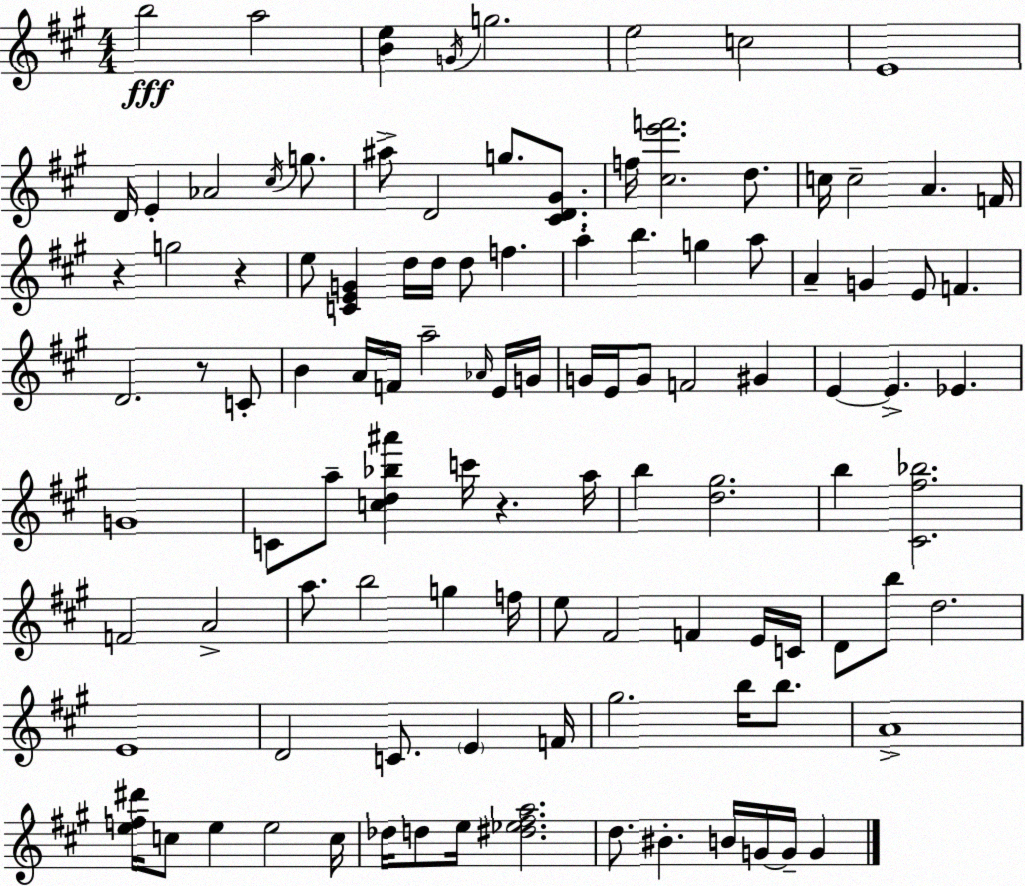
X:1
T:
M:4/4
L:1/8
K:A
!fff!b4 a4 | [Be]2 {/=G/2} =g6 | e4 =c4 | E8 |
D/2 .E2 _A4 {/c/2} =g3/2 | !accent!^a D4 =g3/2 [CD^G]3/2 | =f/2 [ce'=f']6 d3/2 | =c/2 !tenuto!=c4 A3 =F/2 |
z2 =g4 z2 | e [=CE=G]2 d/2 d/2 d =f3 | .a2 b3 =g2 a | !tenuto!A2 =G2 E =F3 |
D6 z .=C | B2 A/2 =F/2 !tenuto!a4 {_A/2} E/2 =G/2 | =G/2 E/2 =G =F4 ^G2 | E2- !accent!E3 _E3 |
=G8 | =C !tenuto!a [=cd_b^a']2 =c'/2 z3 =a/2 | b2 [dg]6 | b2 [Cf_b]6 |
=F4 !accent!A4 | a3/2 b4 =g2 =f/2 | e F4 =F2 E/2 =C/2 | D b d6 |
E8 | D4 =C3/2 E2 =F/2 | g6 b/2 b3/2 | !accent!A8 |
[e=f^d']/2 =c e2 e4 =c/2 | _d/2 =d e/2 [^d_efa]6 | d3/2 .^B3 =B/2 =G/2- !tenuto!=G/2 =G2 |]